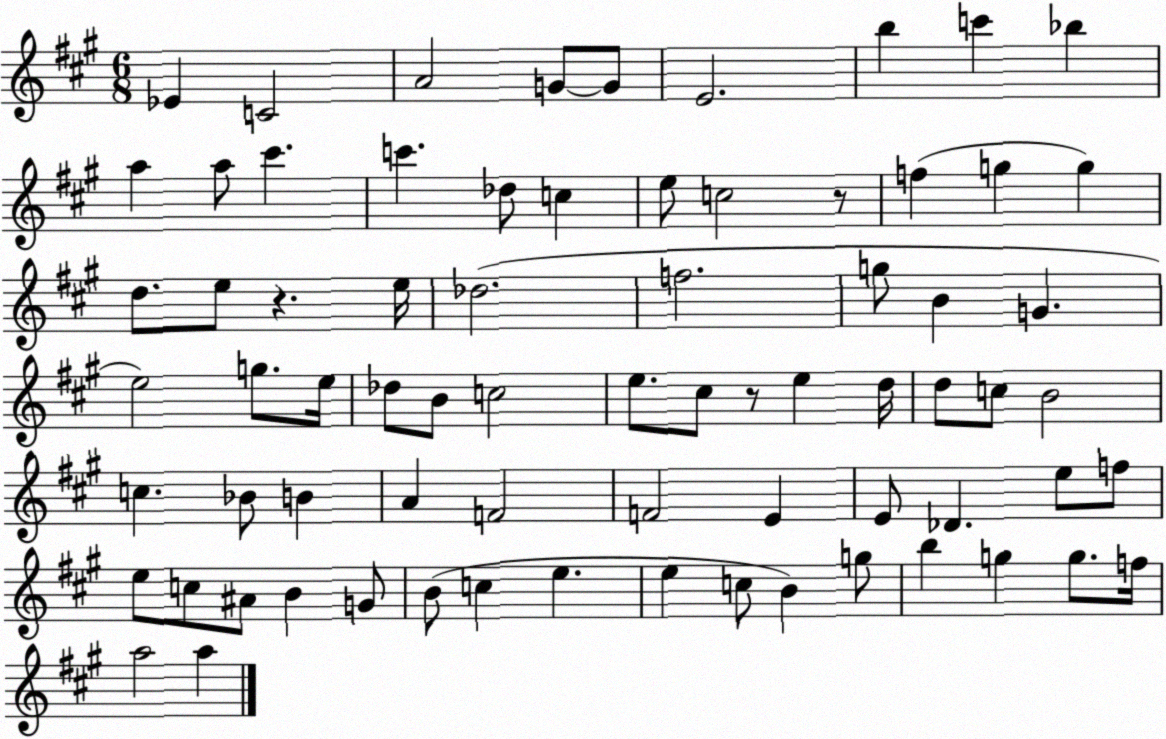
X:1
T:
M:6/8
L:1/8
K:A
_E2 =C4 | A4 =G- =G | E6 | b2 =c'2 _b2 |
a2 a c'3 | =c'3 _d =c2 | e =c4 z | (=f2 =g2 =g2) |
d3/2 e z3 e/2 | (_d6 | =f6 | =g B2 =G3 |
e4) =g3/2 e/2 | _d B =c4 | e3/2 c z e2 d/2 | d =c B4 |
=c3 _B =B2 | A2 =F4 | =F4 E2 | E _D3 e =f |
e =c ^A B2 =G | (B =c2 e3 | e2 =c B2) =g | b2 =g2 =g3/2 =f/2 |
a4 a2 |]